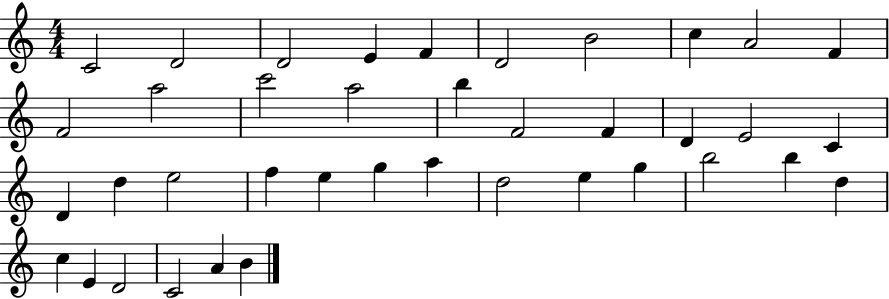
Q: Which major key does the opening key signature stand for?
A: C major